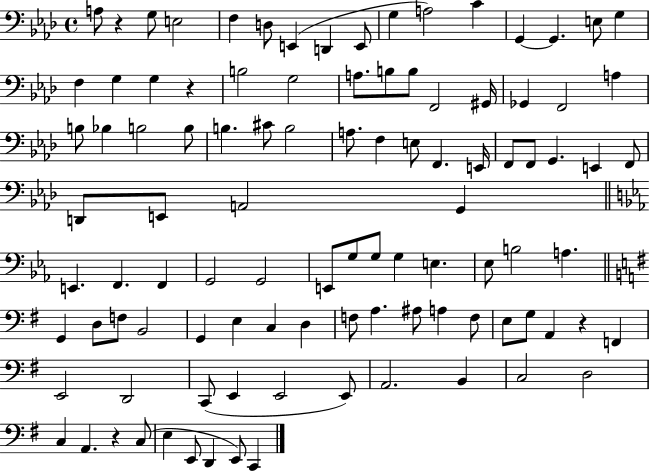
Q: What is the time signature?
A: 4/4